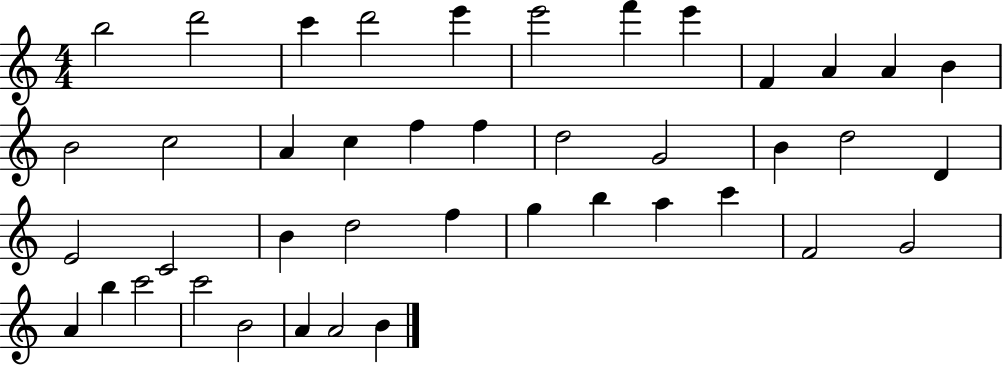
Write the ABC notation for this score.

X:1
T:
M:4/4
L:1/8
K:C
b4 d'4 | c'2 d'4 e'2 | e'4 f'2 e'2 | F2 A2 A2 B2 |
B4 c4 | A2 c2 f2 f2 | d4 G4 | B2 d4 D2 |
E4 C4 | B2 d4 f2 | g2 b2 a2 c'2 | F4 G4 |
A2 b2 c'4 | c'4 B4 | A2 A4 B2 |]